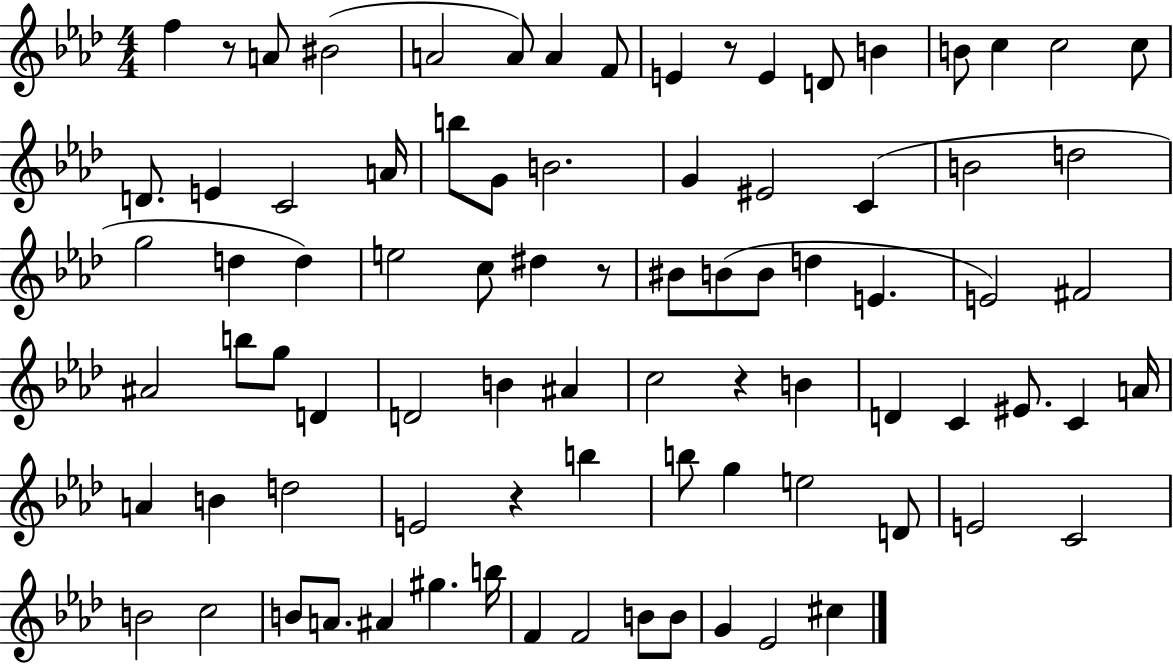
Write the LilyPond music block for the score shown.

{
  \clef treble
  \numericTimeSignature
  \time 4/4
  \key aes \major
  f''4 r8 a'8 bis'2( | a'2 a'8) a'4 f'8 | e'4 r8 e'4 d'8 b'4 | b'8 c''4 c''2 c''8 | \break d'8. e'4 c'2 a'16 | b''8 g'8 b'2. | g'4 eis'2 c'4( | b'2 d''2 | \break g''2 d''4 d''4) | e''2 c''8 dis''4 r8 | bis'8 b'8( b'8 d''4 e'4. | e'2) fis'2 | \break ais'2 b''8 g''8 d'4 | d'2 b'4 ais'4 | c''2 r4 b'4 | d'4 c'4 eis'8. c'4 a'16 | \break a'4 b'4 d''2 | e'2 r4 b''4 | b''8 g''4 e''2 d'8 | e'2 c'2 | \break b'2 c''2 | b'8 a'8. ais'4 gis''4. b''16 | f'4 f'2 b'8 b'8 | g'4 ees'2 cis''4 | \break \bar "|."
}